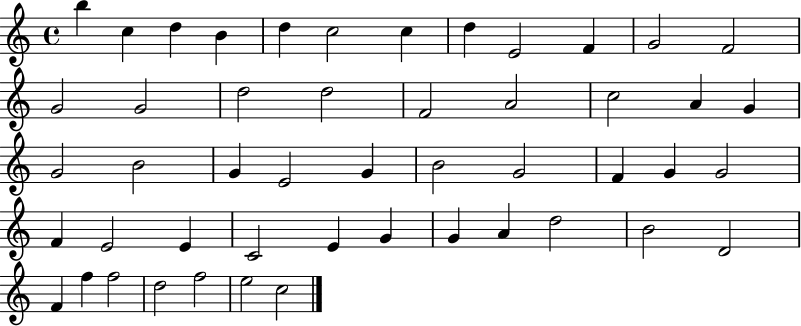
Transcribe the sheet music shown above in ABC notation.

X:1
T:
M:C
L:1/8
K:C
b2 c2 d2 B2 | d2 c4 c2 | d2 E4 F2 | G4 F4 |
G4 G4 | d4 d4 | F4 A4 | c4 A2 G2 |
G4 B4 | G2 E4 G2 | B4 G4 | F2 G2 G4 |
F2 E4 E2 | C4 E2 G2 | G2 A2 d4 | B4 D4 |
F2 f2 f4 | d4 f4 | e4 c4 |]